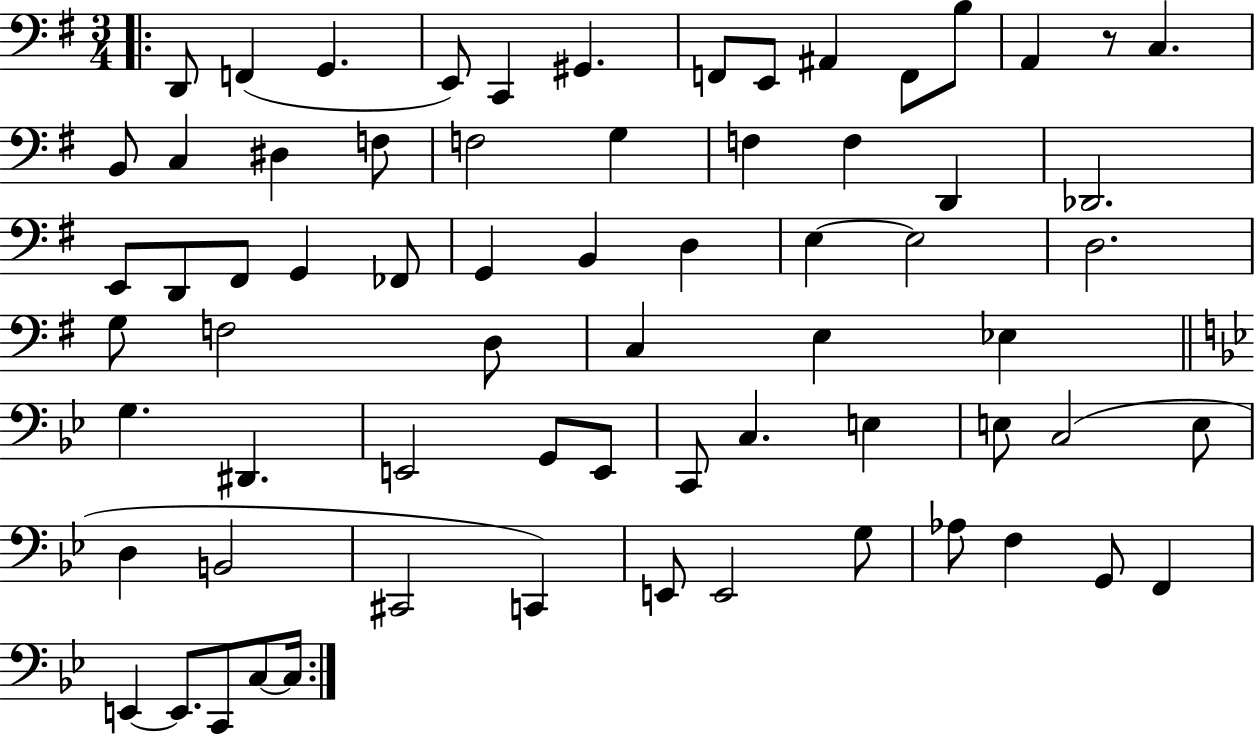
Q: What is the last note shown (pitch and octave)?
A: C3